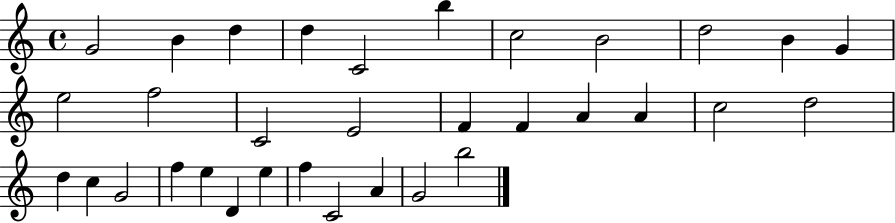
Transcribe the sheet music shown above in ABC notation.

X:1
T:
M:C
L:1/8
K:C
G4 B2 d2 | d2 C4 b2 | c4 B4 | d4 B2 G2 |
e4 f4 | C4 E4 | F2 F2 A2 A2 | c4 d4 |
d2 c2 G4 | f2 e2 D2 e2 | f2 C4 A2 | G4 b4 |]